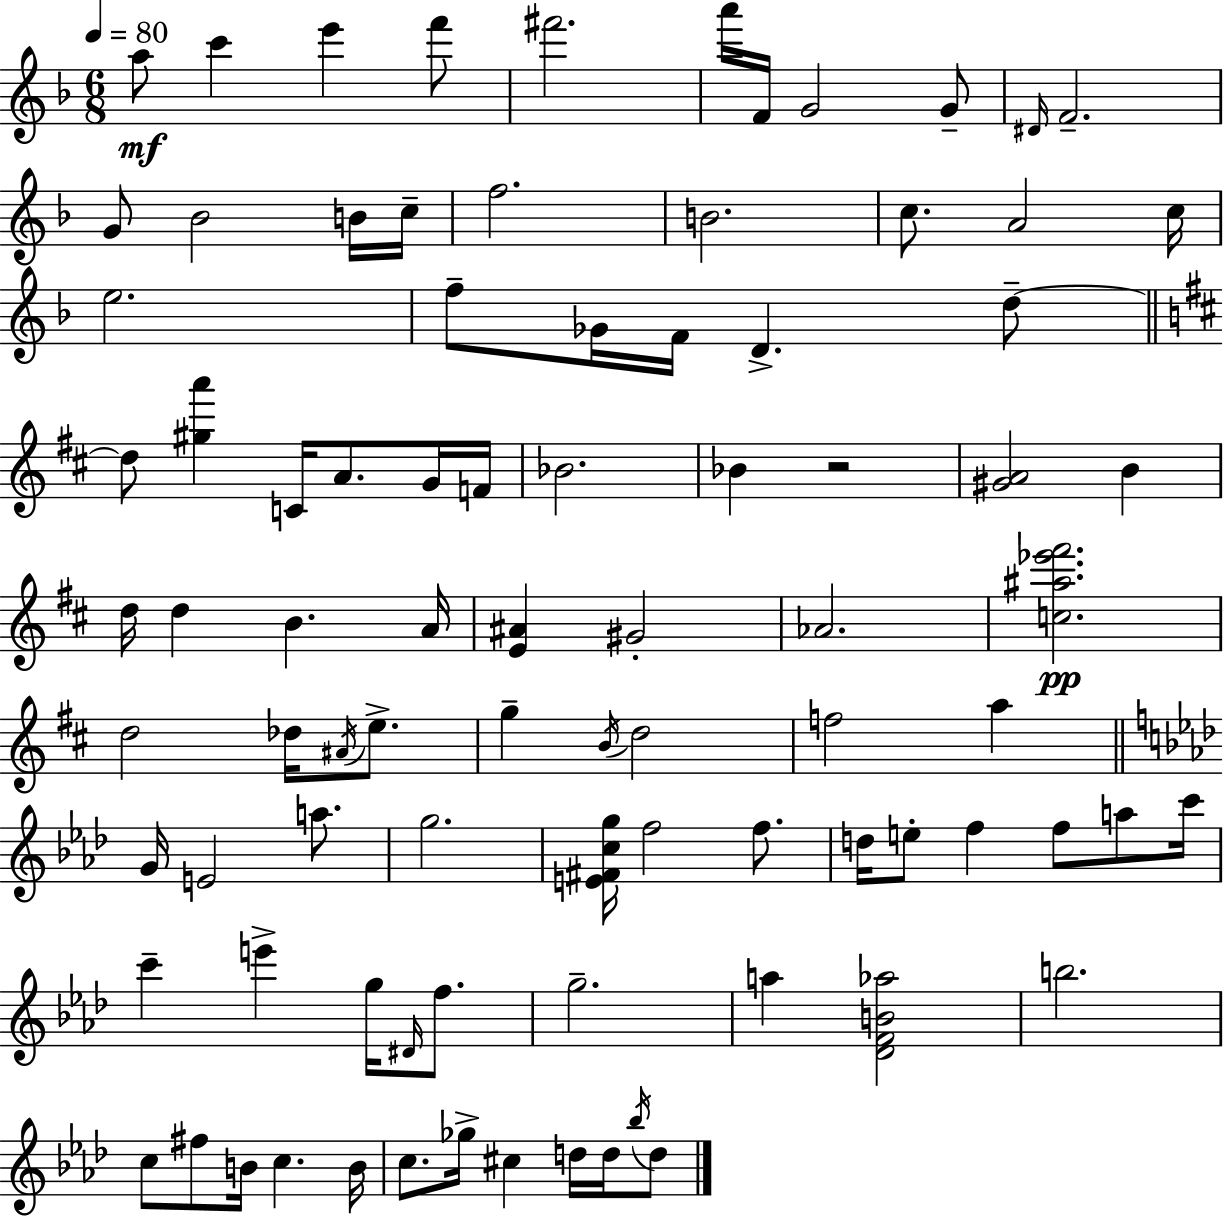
{
  \clef treble
  \numericTimeSignature
  \time 6/8
  \key f \major
  \tempo 4 = 80
  a''8\mf c'''4 e'''4 f'''8 | fis'''2. | a'''16 f'16 g'2 g'8-- | \grace { dis'16 } f'2.-- | \break g'8 bes'2 b'16 c''16-- | f''2. | b'2. | c''8. a'2 c''16 | \break e''2. | f''8-- ges'16 f'16 d'4.-> d''8--~ | \bar "||" \break \key d \major d''8 <gis'' a'''>4 c'16 a'8. g'16 f'16 | bes'2. | bes'4 r2 | <gis' a'>2 b'4 | \break d''16 d''4 b'4. a'16 | <e' ais'>4 gis'2-. | aes'2. | <c'' ais'' ees''' fis'''>2.\pp | \break d''2 des''16 \acciaccatura { ais'16 } e''8.-> | g''4-- \acciaccatura { b'16 } d''2 | f''2 a''4 | \bar "||" \break \key aes \major g'16 e'2 a''8. | g''2. | <e' fis' c'' g''>16 f''2 f''8. | d''16 e''8-. f''4 f''8 a''8 c'''16 | \break c'''4-- e'''4-> g''16 \grace { dis'16 } f''8. | g''2.-- | a''4 <des' f' b' aes''>2 | b''2. | \break c''8 fis''8 b'16 c''4. b'16 | c''8. ges''16-> cis''4 d''16 d''16 \acciaccatura { bes''16 } d''8 | \bar "|."
}